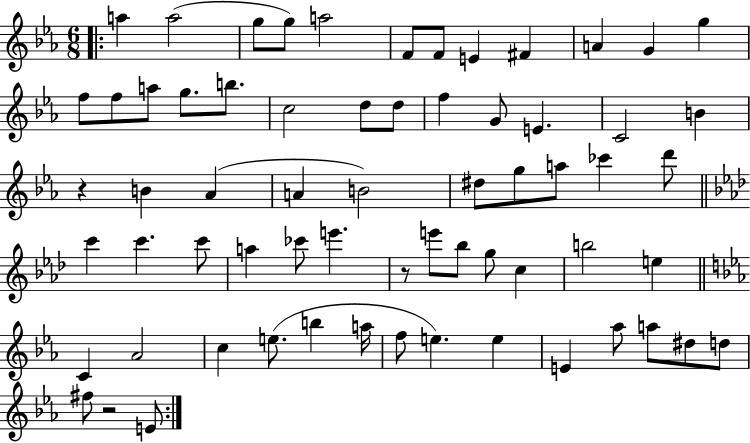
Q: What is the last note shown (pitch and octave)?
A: E4